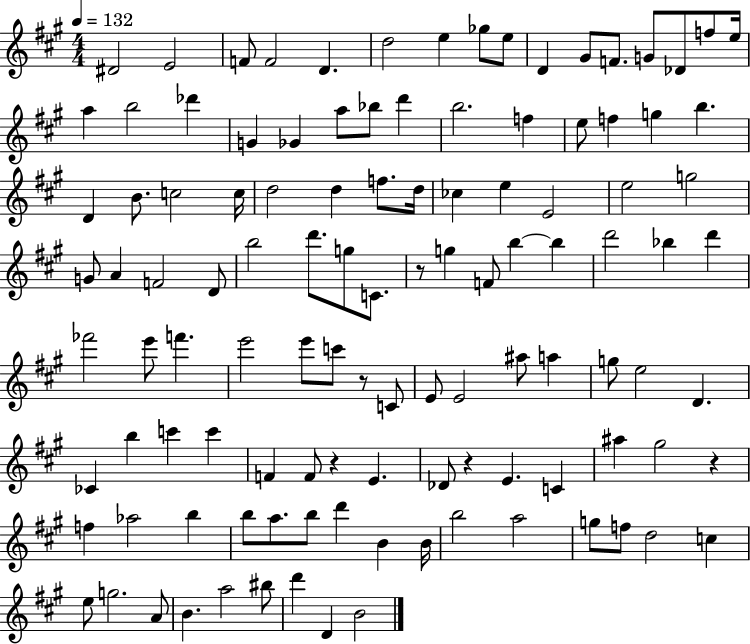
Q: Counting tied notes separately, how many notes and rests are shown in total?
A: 113